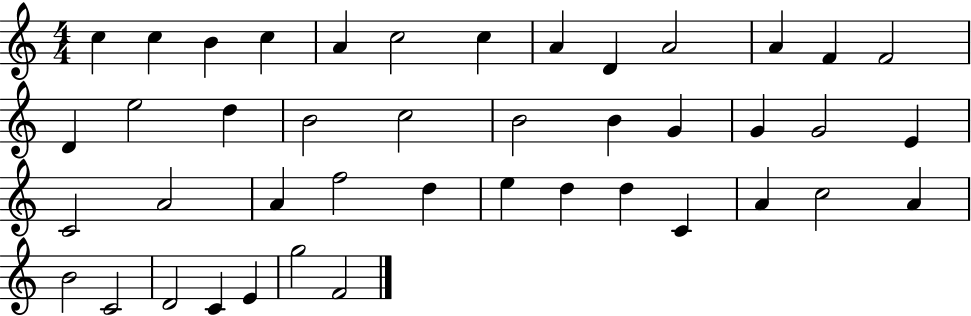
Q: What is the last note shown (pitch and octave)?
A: F4